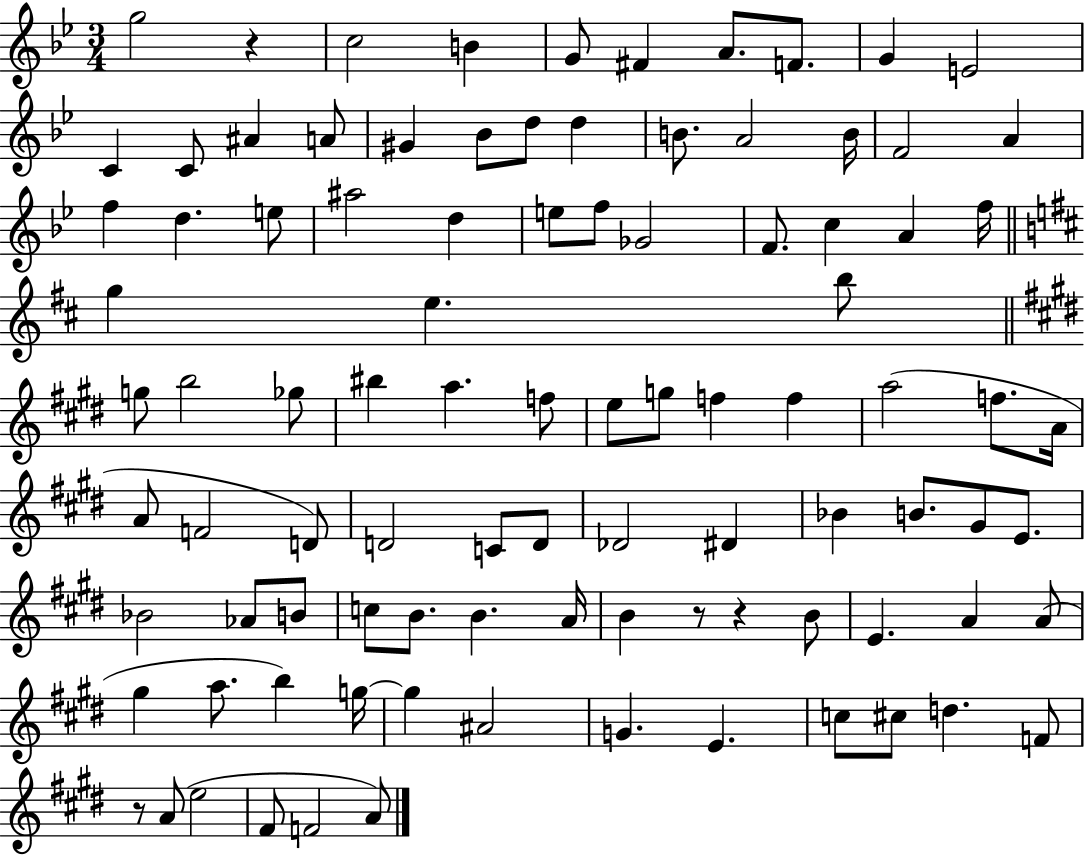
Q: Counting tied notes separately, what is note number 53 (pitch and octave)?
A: D4